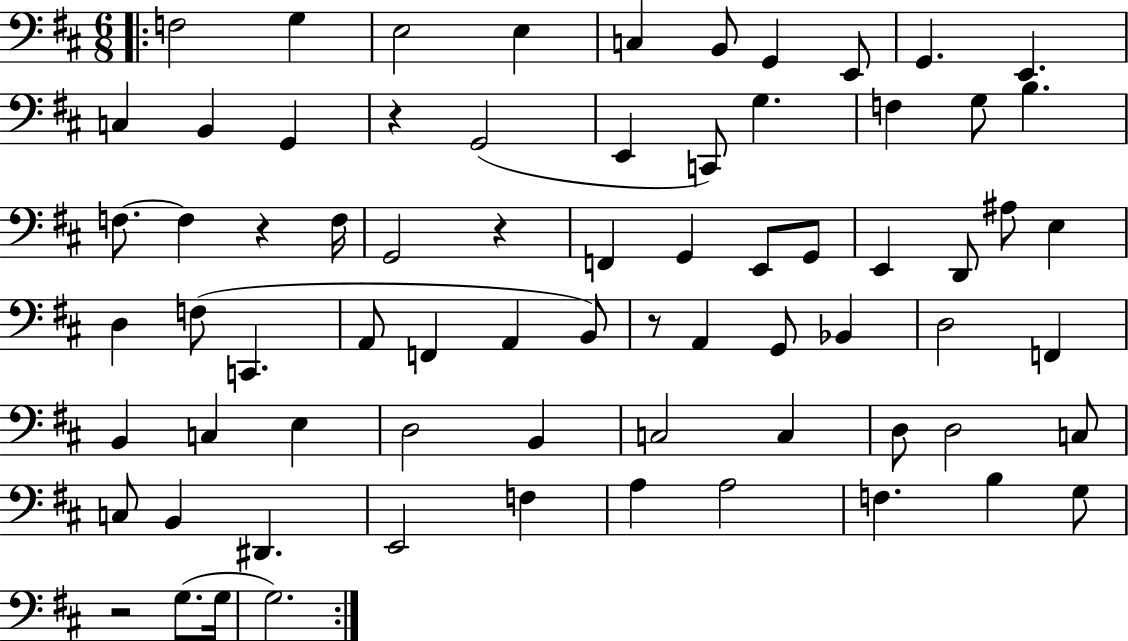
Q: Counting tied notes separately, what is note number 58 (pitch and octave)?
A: E2